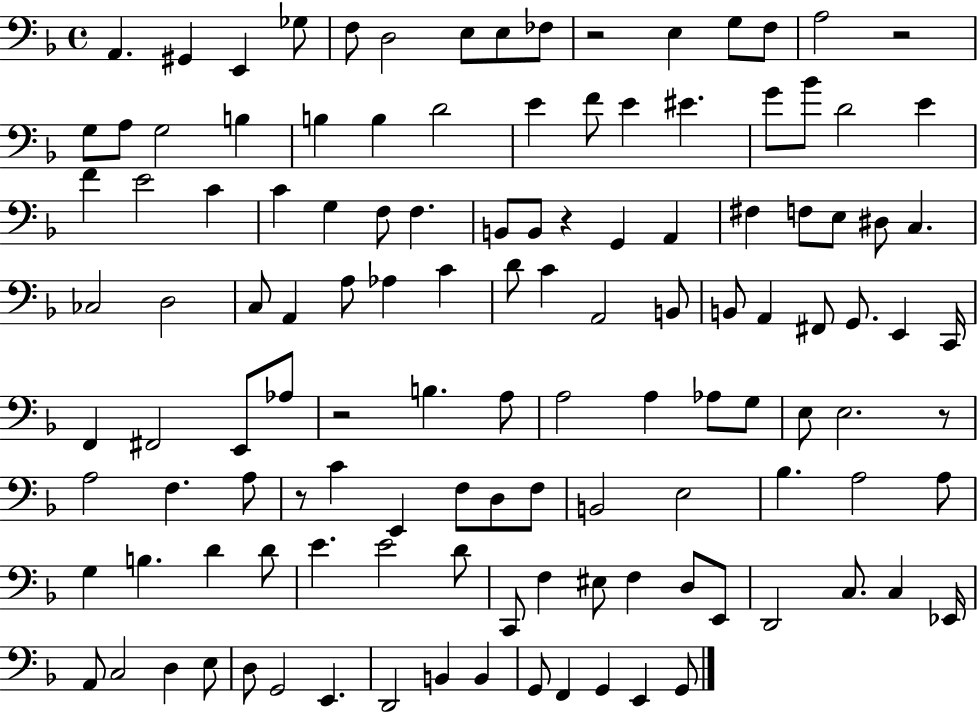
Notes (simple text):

A2/q. G#2/q E2/q Gb3/e F3/e D3/h E3/e E3/e Fb3/e R/h E3/q G3/e F3/e A3/h R/h G3/e A3/e G3/h B3/q B3/q B3/q D4/h E4/q F4/e E4/q E#4/q. G4/e Bb4/e D4/h E4/q F4/q E4/h C4/q C4/q G3/q F3/e F3/q. B2/e B2/e R/q G2/q A2/q F#3/q F3/e E3/e D#3/e C3/q. Cb3/h D3/h C3/e A2/q A3/e Ab3/q C4/q D4/e C4/q A2/h B2/e B2/e A2/q F#2/e G2/e. E2/q C2/s F2/q F#2/h E2/e Ab3/e R/h B3/q. A3/e A3/h A3/q Ab3/e G3/e E3/e E3/h. R/e A3/h F3/q. A3/e R/e C4/q E2/q F3/e D3/e F3/e B2/h E3/h Bb3/q. A3/h A3/e G3/q B3/q. D4/q D4/e E4/q. E4/h D4/e C2/e F3/q E#3/e F3/q D3/e E2/e D2/h C3/e. C3/q Eb2/s A2/e C3/h D3/q E3/e D3/e G2/h E2/q. D2/h B2/q B2/q G2/e F2/q G2/q E2/q G2/e